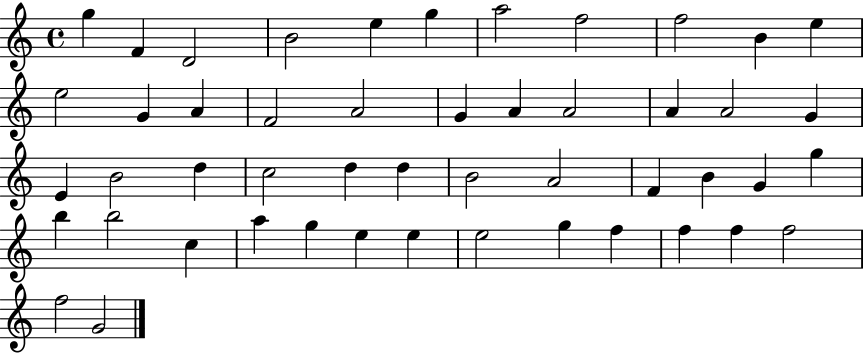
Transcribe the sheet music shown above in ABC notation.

X:1
T:
M:C
L:1/8
K:C
g2 F2 D4 | B4 e2 g2 | a4 f4 | f4 B2 e2 |
e4 G2 A2 | F4 A4 | G2 A2 A4 | A2 A4 G2 |
E2 B4 d2 | c4 d2 d2 | B4 A4 | F2 B2 G2 g2 |
b2 b4 c2 | a2 g2 e2 e2 | e4 g2 f2 | f2 f2 f4 |
f4 G4 |]